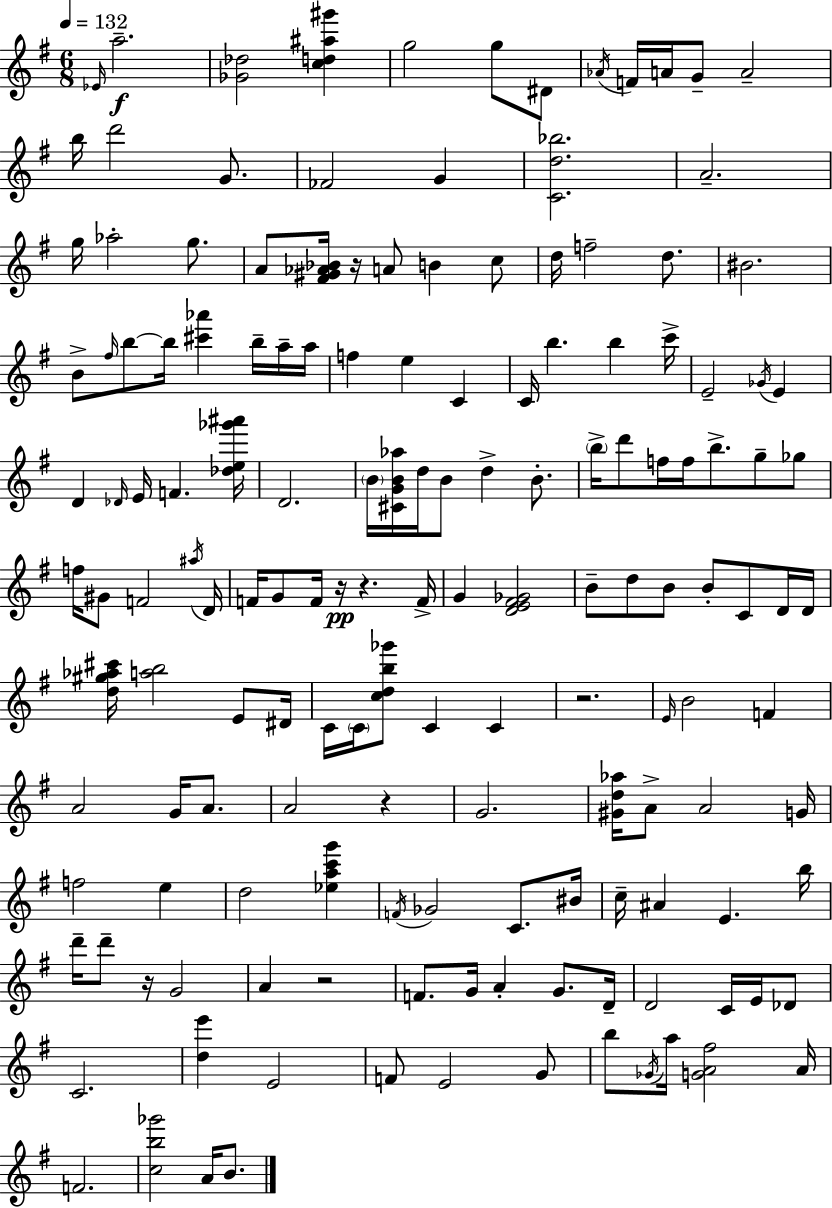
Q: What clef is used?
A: treble